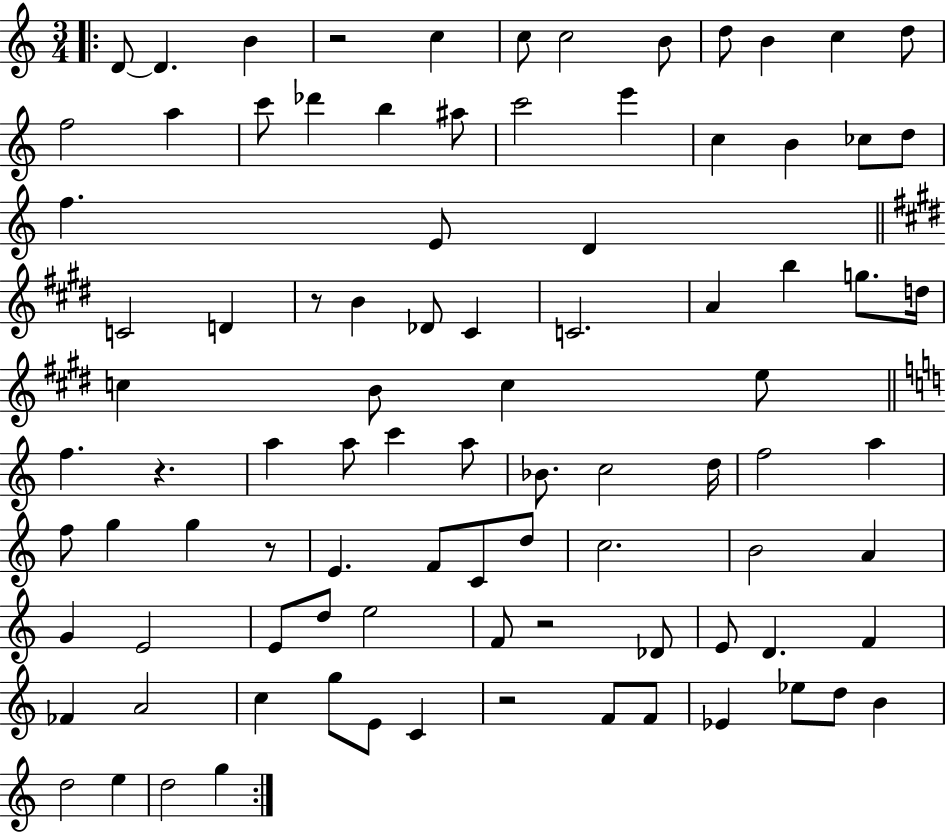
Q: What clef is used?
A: treble